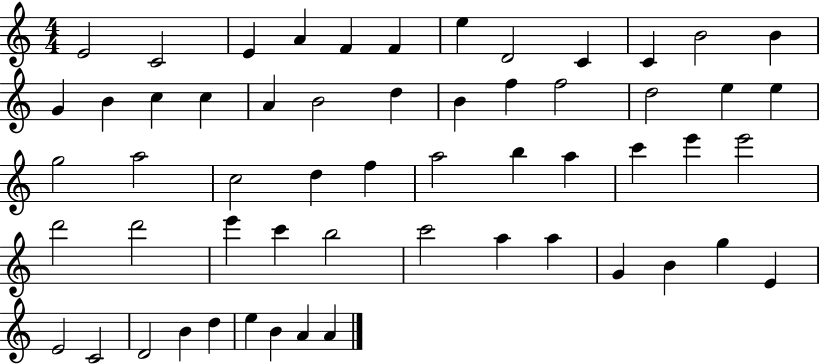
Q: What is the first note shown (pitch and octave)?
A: E4